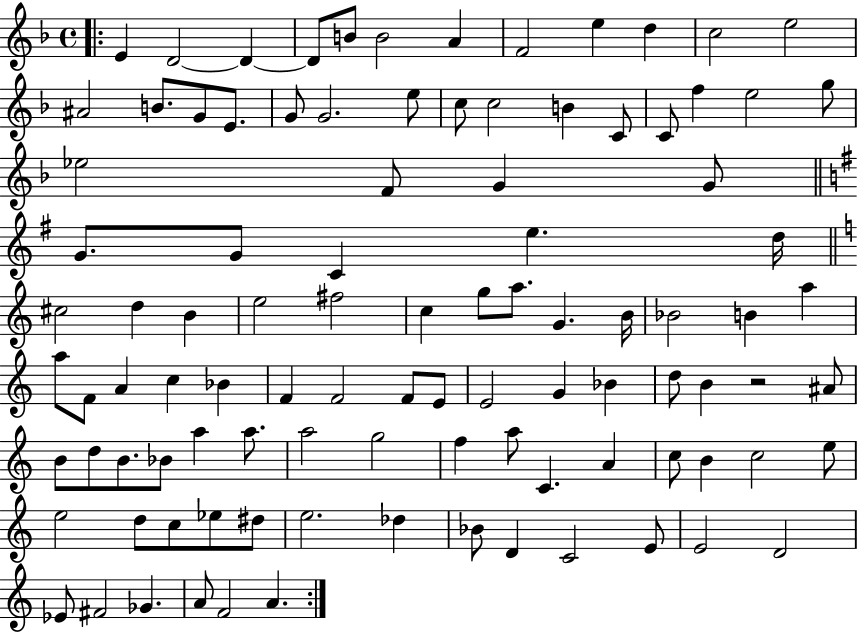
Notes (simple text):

E4/q D4/h D4/q D4/e B4/e B4/h A4/q F4/h E5/q D5/q C5/h E5/h A#4/h B4/e. G4/e E4/e. G4/e G4/h. E5/e C5/e C5/h B4/q C4/e C4/e F5/q E5/h G5/e Eb5/h F4/e G4/q G4/e G4/e. G4/e C4/q E5/q. D5/s C#5/h D5/q B4/q E5/h F#5/h C5/q G5/e A5/e. G4/q. B4/s Bb4/h B4/q A5/q A5/e F4/e A4/q C5/q Bb4/q F4/q F4/h F4/e E4/e E4/h G4/q Bb4/q D5/e B4/q R/h A#4/e B4/e D5/e B4/e. Bb4/e A5/q A5/e. A5/h G5/h F5/q A5/e C4/q. A4/q C5/e B4/q C5/h E5/e E5/h D5/e C5/e Eb5/e D#5/e E5/h. Db5/q Bb4/e D4/q C4/h E4/e E4/h D4/h Eb4/e F#4/h Gb4/q. A4/e F4/h A4/q.